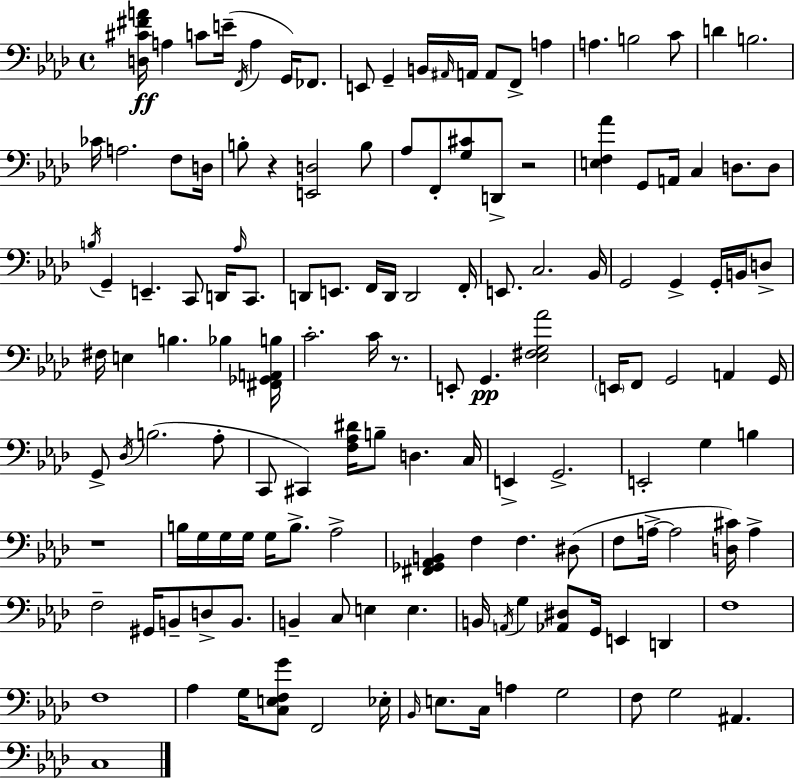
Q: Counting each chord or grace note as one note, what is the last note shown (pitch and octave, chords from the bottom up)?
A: C3